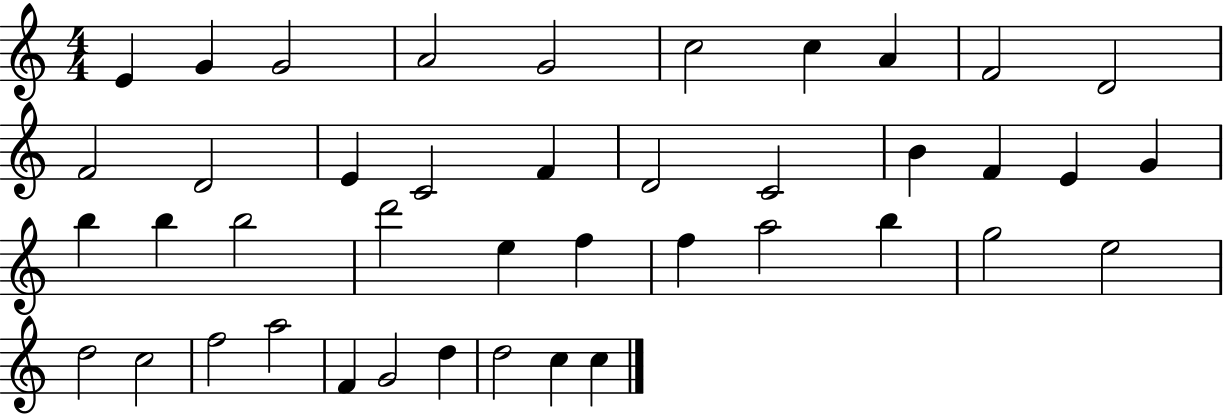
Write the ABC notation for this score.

X:1
T:
M:4/4
L:1/8
K:C
E2 G2 G4 | A4 G4 | c4 c2 A2 | F4 D4 |
F4 D4 | E2 C4 F2 | D4 C4 | B2 F2 E2 G2 |
b2 b2 b4 | d'4 e2 f2 | f2 a4 b2 | g4 e4 |
d4 c4 | f4 a4 | F2 G4 d2 | d4 c2 c2 |]